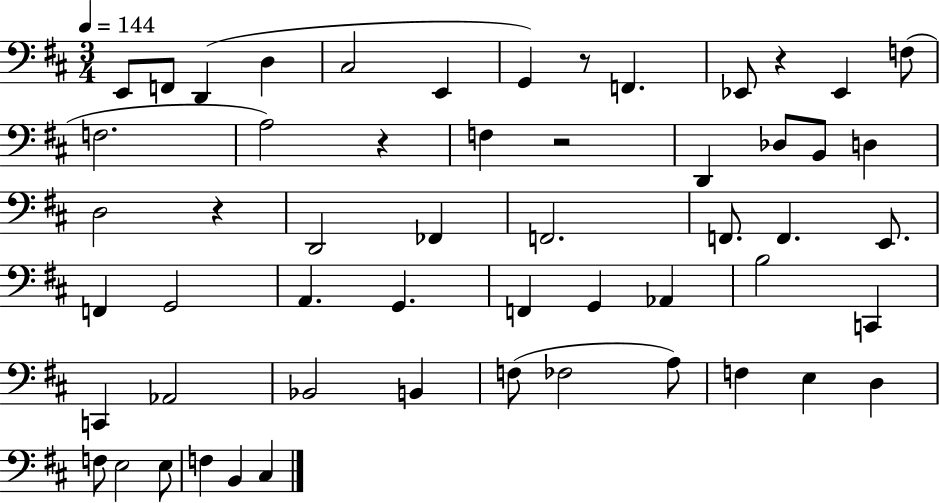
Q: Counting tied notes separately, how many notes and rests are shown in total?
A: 55